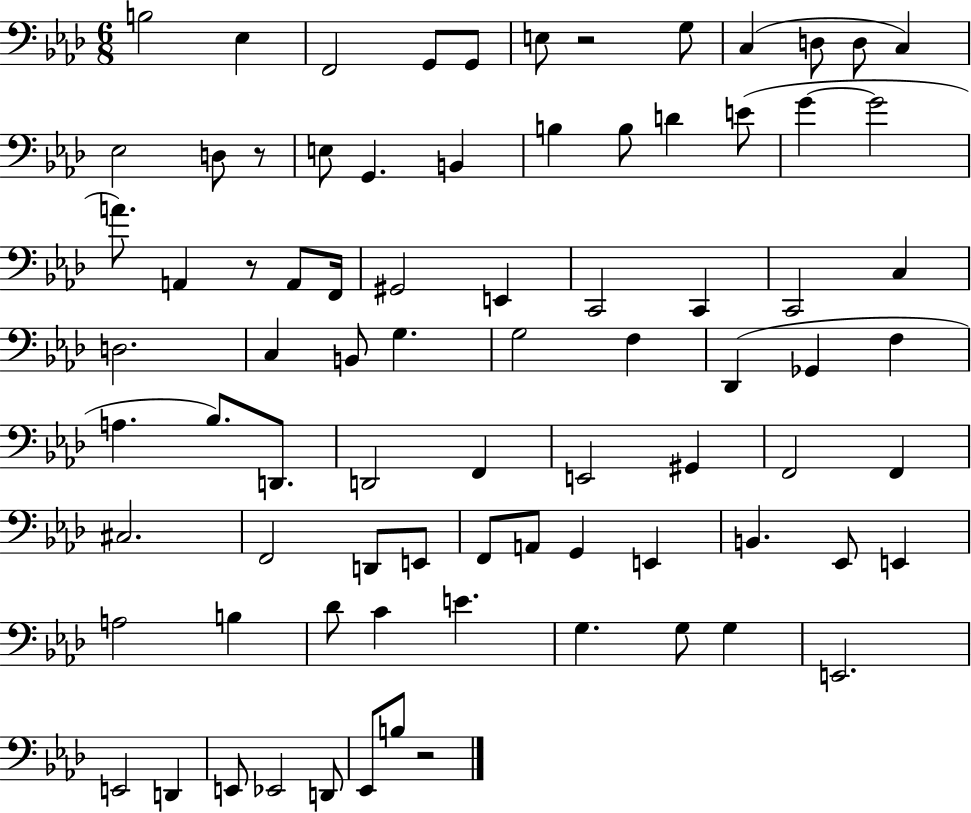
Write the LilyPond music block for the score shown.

{
  \clef bass
  \numericTimeSignature
  \time 6/8
  \key aes \major
  b2 ees4 | f,2 g,8 g,8 | e8 r2 g8 | c4( d8 d8 c4) | \break ees2 d8 r8 | e8 g,4. b,4 | b4 b8 d'4 e'8( | g'4~ g'2 | \break a'8.) a,4 r8 a,8 f,16 | gis,2 e,4 | c,2 c,4 | c,2 c4 | \break d2. | c4 b,8 g4. | g2 f4 | des,4( ges,4 f4 | \break a4. bes8.) d,8. | d,2 f,4 | e,2 gis,4 | f,2 f,4 | \break cis2. | f,2 d,8 e,8 | f,8 a,8 g,4 e,4 | b,4. ees,8 e,4 | \break a2 b4 | des'8 c'4 e'4. | g4. g8 g4 | e,2. | \break e,2 d,4 | e,8 ees,2 d,8 | ees,8 b8 r2 | \bar "|."
}